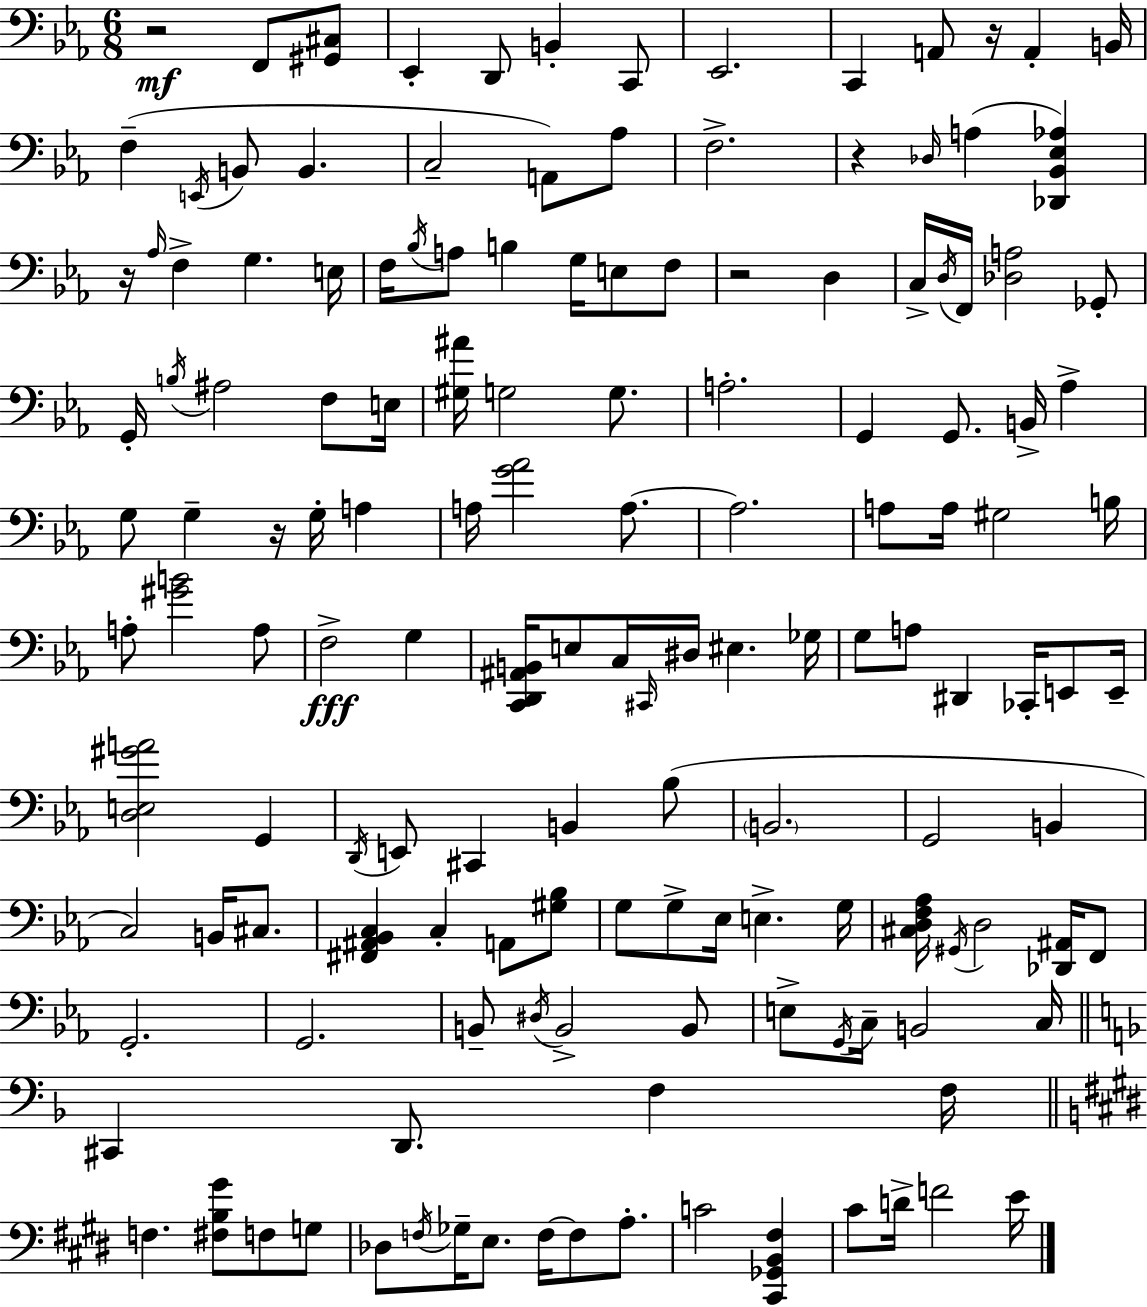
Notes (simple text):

R/h F2/e [G#2,C#3]/e Eb2/q D2/e B2/q C2/e Eb2/h. C2/q A2/e R/s A2/q B2/s F3/q {E2/s} B2/e B2/q. C3/h A2/e Ab3/e F3/h. R/q {Db3/s} A3/q [Db2,Bb2,Eb3,Ab3]/q R/s {Ab3/s} F3/q G3/q. E3/s F3/s {Bb3/s} A3/e B3/q G3/s E3/e F3/e R/h D3/q C3/s {D3/s} F2/s [Db3,A3]/h Gb2/e G2/s {B3/s} A#3/h F3/e E3/s [G#3,A#4]/s G3/h G3/e. A3/h. G2/q G2/e. B2/s Ab3/q G3/e G3/q R/s G3/s A3/q A3/s [G4,Ab4]/h A3/e. A3/h. A3/e A3/s G#3/h B3/s A3/e [G#4,B4]/h A3/e F3/h G3/q [C2,D2,A#2,B2]/s E3/e C3/s {C#2/s} D#3/s E#3/q. Gb3/s G3/e A3/e D#2/q Cb2/s E2/e E2/s [D3,E3,G#4,A4]/h G2/q {D2/s} E2/e C#2/q B2/q Bb3/e B2/h. G2/h B2/q C3/h B2/s C#3/e. [F#2,A#2,Bb2,C3]/q C3/q A2/e [G#3,Bb3]/e G3/e G3/e Eb3/s E3/q. G3/s [C#3,D3,F3,Ab3]/s {G#2/s} D3/h [Db2,A#2]/s F2/e G2/h. G2/h. B2/e {D#3/s} B2/h B2/e E3/e {G2/s} C3/s B2/h C3/s C#2/q D2/e. F3/q F3/s F3/q. [F#3,B3,G#4]/e F3/e G3/e Db3/e {F3/s} Gb3/s E3/e. F3/s F3/e A3/e. C4/h [C#2,Gb2,B2,F#3]/q C#4/e D4/s F4/h E4/s